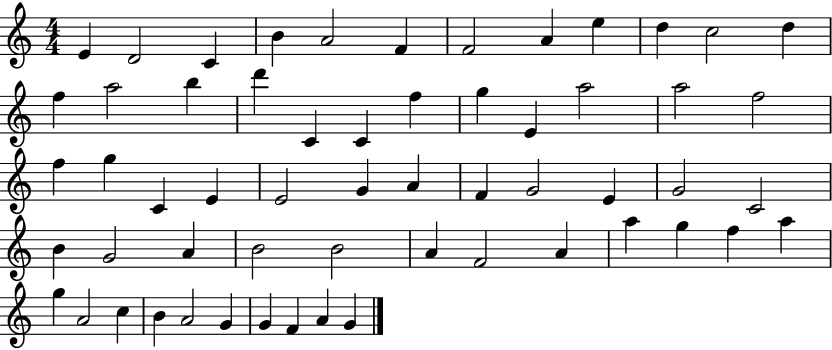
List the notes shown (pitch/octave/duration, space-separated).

E4/q D4/h C4/q B4/q A4/h F4/q F4/h A4/q E5/q D5/q C5/h D5/q F5/q A5/h B5/q D6/q C4/q C4/q F5/q G5/q E4/q A5/h A5/h F5/h F5/q G5/q C4/q E4/q E4/h G4/q A4/q F4/q G4/h E4/q G4/h C4/h B4/q G4/h A4/q B4/h B4/h A4/q F4/h A4/q A5/q G5/q F5/q A5/q G5/q A4/h C5/q B4/q A4/h G4/q G4/q F4/q A4/q G4/q